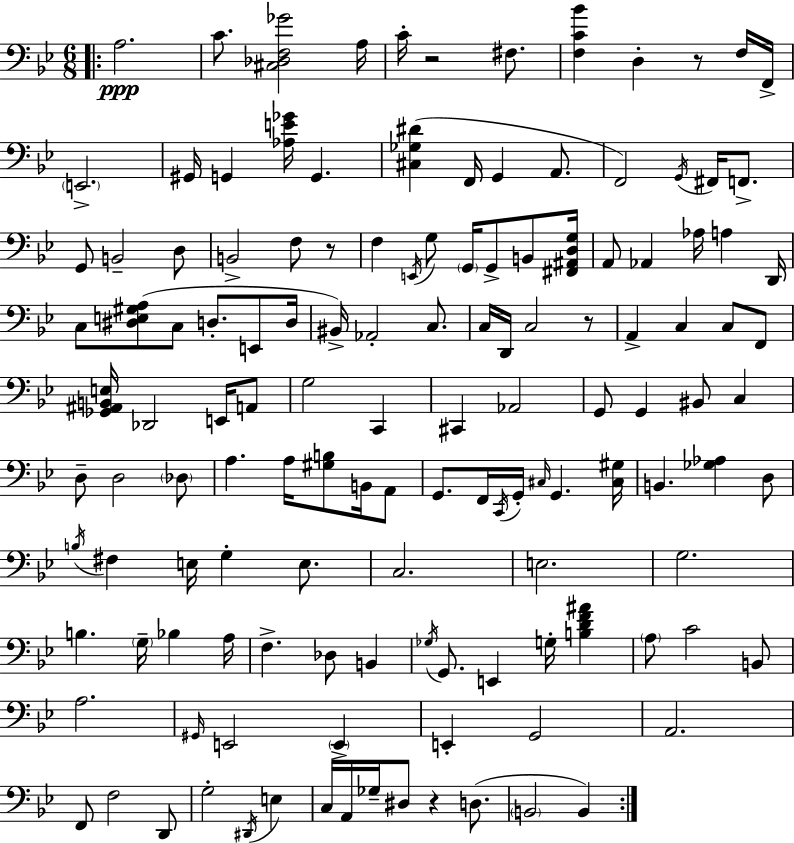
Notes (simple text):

A3/h. C4/e. [C#3,Db3,F3,Gb4]/h A3/s C4/s R/h F#3/e. [F3,C4,Bb4]/q D3/q R/e F3/s F2/s E2/h. G#2/s G2/q [Ab3,E4,Gb4]/s G2/q. [C#3,Gb3,D#4]/q F2/s G2/q A2/e. F2/h {G2/s} F#2/s F2/e. G2/e B2/h D3/e B2/h F3/e R/e F3/q {E2/s} G3/e G2/s G2/e B2/e [F#2,A#2,D3,G3]/s A2/e Ab2/q Ab3/s A3/q D2/s C3/e [D#3,E3,G#3,A3]/e C3/e D3/e. E2/e D3/s B#2/s Ab2/h C3/e. C3/s D2/s C3/h R/e A2/q C3/q C3/e F2/e [Gb2,A#2,B2,E3]/s Db2/h E2/s A2/e G3/h C2/q C#2/q Ab2/h G2/e G2/q B#2/e C3/q D3/e D3/h Db3/e A3/q. A3/s [G#3,B3]/e B2/s A2/e G2/e. F2/s {C2/s} G2/s {C#3/s} G2/q. [C#3,G#3]/s B2/q. [Gb3,Ab3]/q D3/e {B3/s} F#3/q E3/s G3/q E3/e. C3/h. E3/h. G3/h. B3/q. G3/s Bb3/q A3/s F3/q. Db3/e B2/q {Gb3/s} G2/e. E2/q G3/s [B3,D4,F4,A#4]/q A3/e C4/h B2/e A3/h. {G#2/s} E2/h E2/q E2/q G2/h A2/h. F2/e F3/h D2/e G3/h {D#2/s} E3/q C3/s A2/s Gb3/s D#3/e R/q D3/e. B2/h B2/q